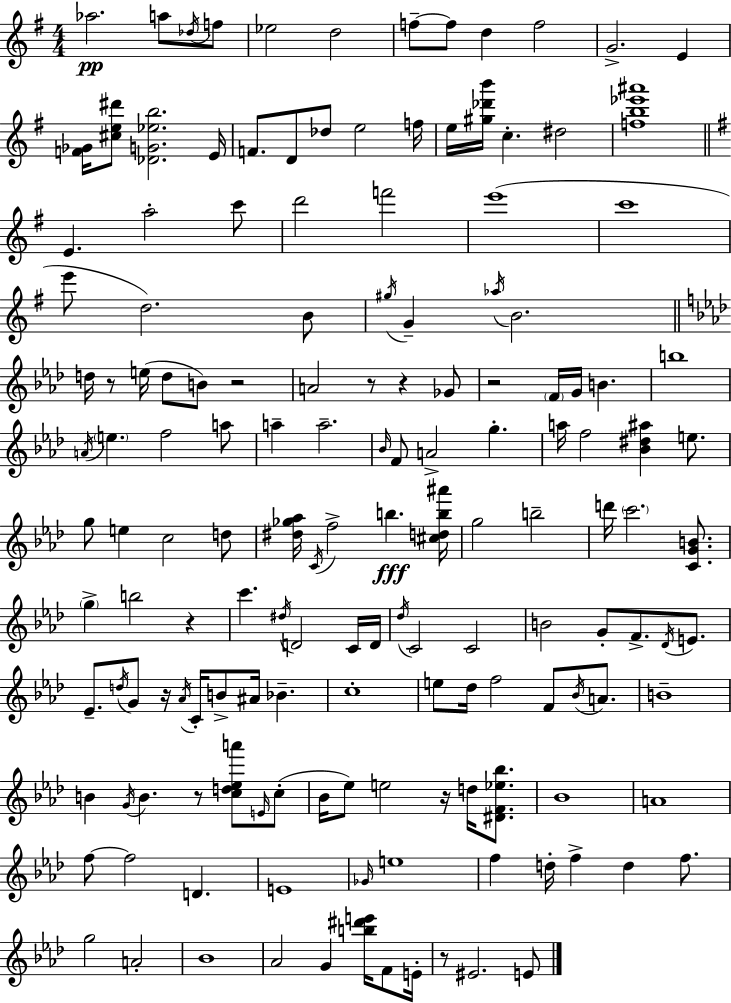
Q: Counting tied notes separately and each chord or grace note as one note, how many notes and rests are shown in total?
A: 153